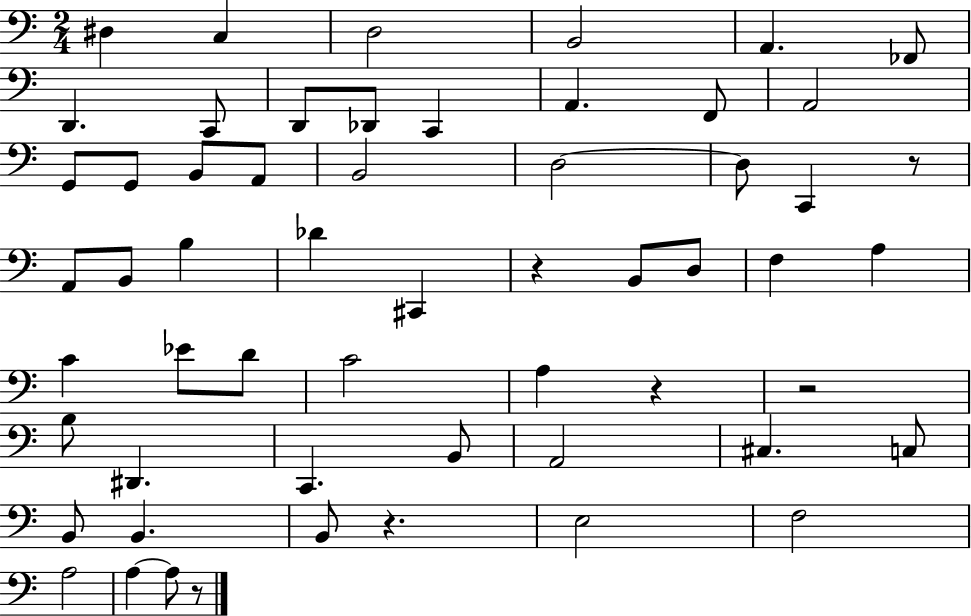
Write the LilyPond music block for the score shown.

{
  \clef bass
  \numericTimeSignature
  \time 2/4
  \key c \major
  dis4 c4 | d2 | b,2 | a,4. fes,8 | \break d,4. c,8 | d,8 des,8 c,4 | a,4. f,8 | a,2 | \break g,8 g,8 b,8 a,8 | b,2 | d2~ | d8 c,4 r8 | \break a,8 b,8 b4 | des'4 cis,4 | r4 b,8 d8 | f4 a4 | \break c'4 ees'8 d'8 | c'2 | a4 r4 | r2 | \break b8 dis,4. | c,4. b,8 | a,2 | cis4. c8 | \break b,8 b,4. | b,8 r4. | e2 | f2 | \break a2 | a4~ a8 r8 | \bar "|."
}